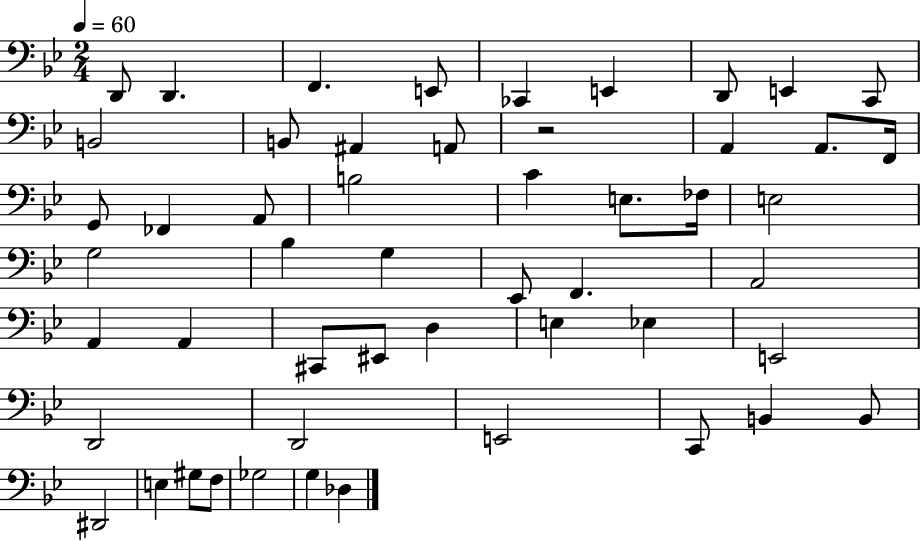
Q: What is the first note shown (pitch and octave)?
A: D2